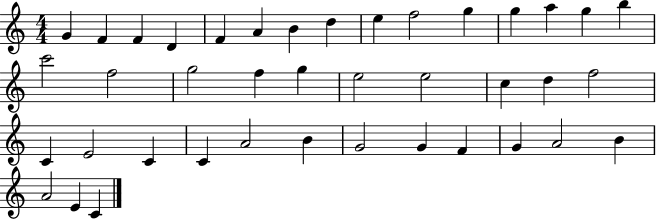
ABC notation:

X:1
T:
M:4/4
L:1/8
K:C
G2 F2 F2 D2 | F2 A2 B2 d2 | e2 f4 g2 | g2 a2 g2 b2 |
c'4 f4 | g4 f2 g2 | e4 e4 | c2 d2 f4 |
C2 E4 C2 | C2 A4 B2 | G4 G2 F2 | G2 A4 B2 |
A4 E2 C2 |]